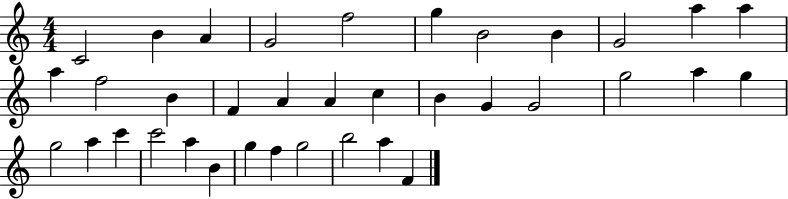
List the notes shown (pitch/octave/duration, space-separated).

C4/h B4/q A4/q G4/h F5/h G5/q B4/h B4/q G4/h A5/q A5/q A5/q F5/h B4/q F4/q A4/q A4/q C5/q B4/q G4/q G4/h G5/h A5/q G5/q G5/h A5/q C6/q C6/h A5/q B4/q G5/q F5/q G5/h B5/h A5/q F4/q